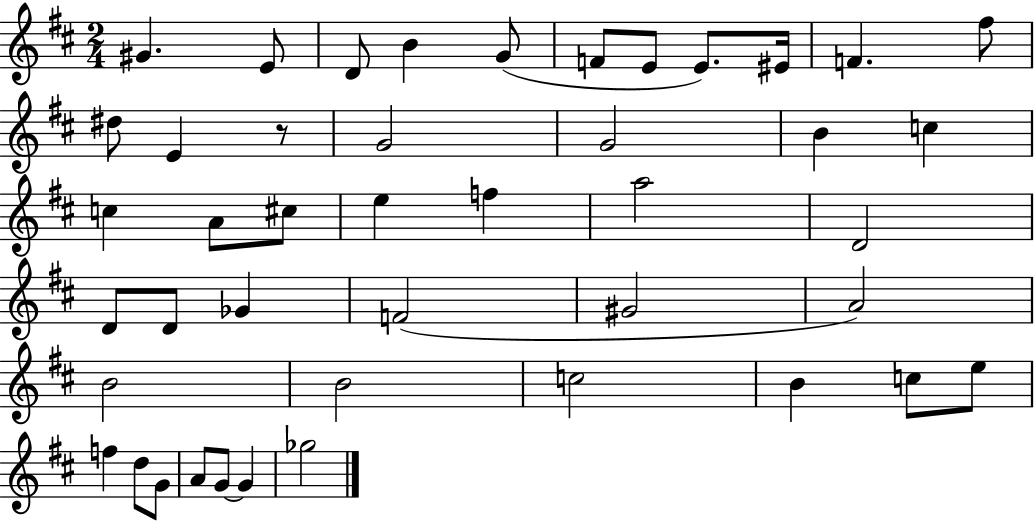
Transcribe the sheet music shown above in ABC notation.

X:1
T:
M:2/4
L:1/8
K:D
^G3 E | D B2 (G | =F E E3/2) ^E/2 | =F3 ^f |
^d E2 z | G4 | G4 | B2 =c2 |
=c2 A ^c | e2 =f2 | a4 | D4 |
D D _G2 | (=F4 | ^G4 | A4) |
B4 | B4 | =c4 | B2 =c e |
=f2 d G | A G- G2 | _g4 |]